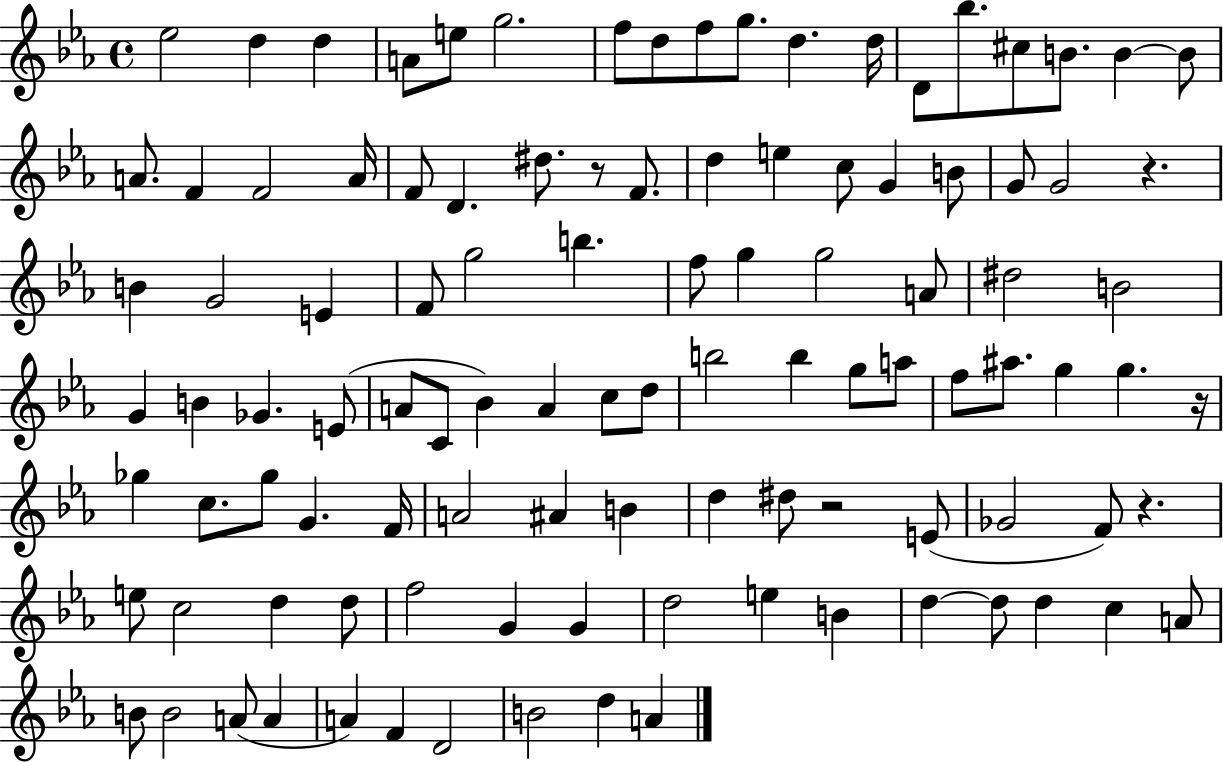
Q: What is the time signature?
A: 4/4